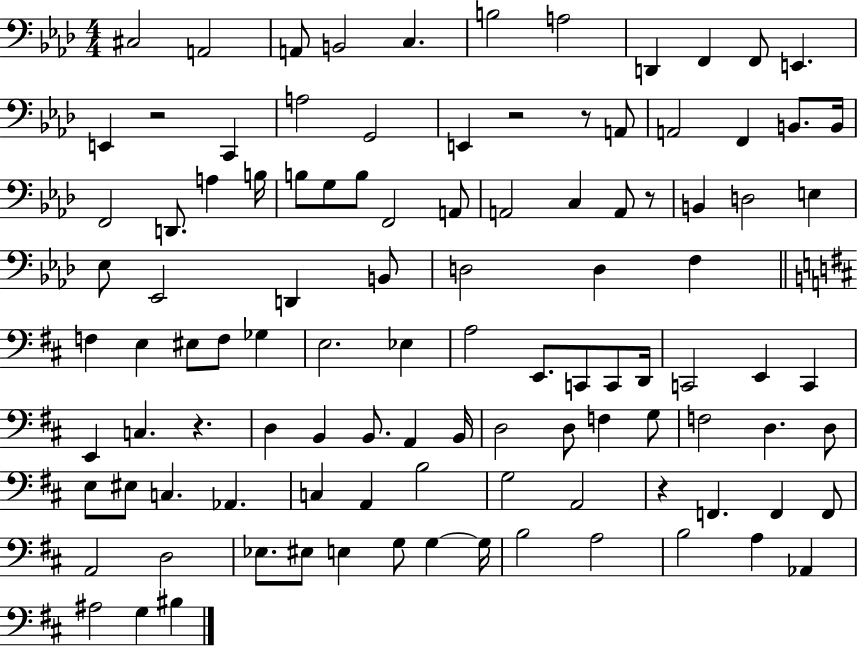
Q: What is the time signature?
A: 4/4